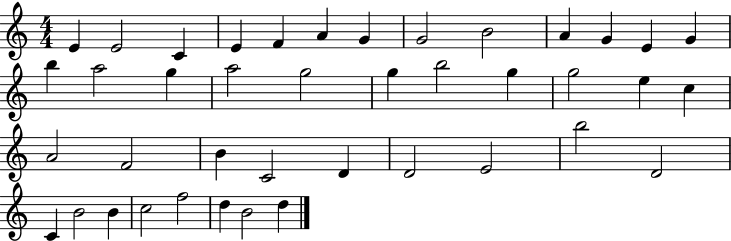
E4/q E4/h C4/q E4/q F4/q A4/q G4/q G4/h B4/h A4/q G4/q E4/q G4/q B5/q A5/h G5/q A5/h G5/h G5/q B5/h G5/q G5/h E5/q C5/q A4/h F4/h B4/q C4/h D4/q D4/h E4/h B5/h D4/h C4/q B4/h B4/q C5/h F5/h D5/q B4/h D5/q